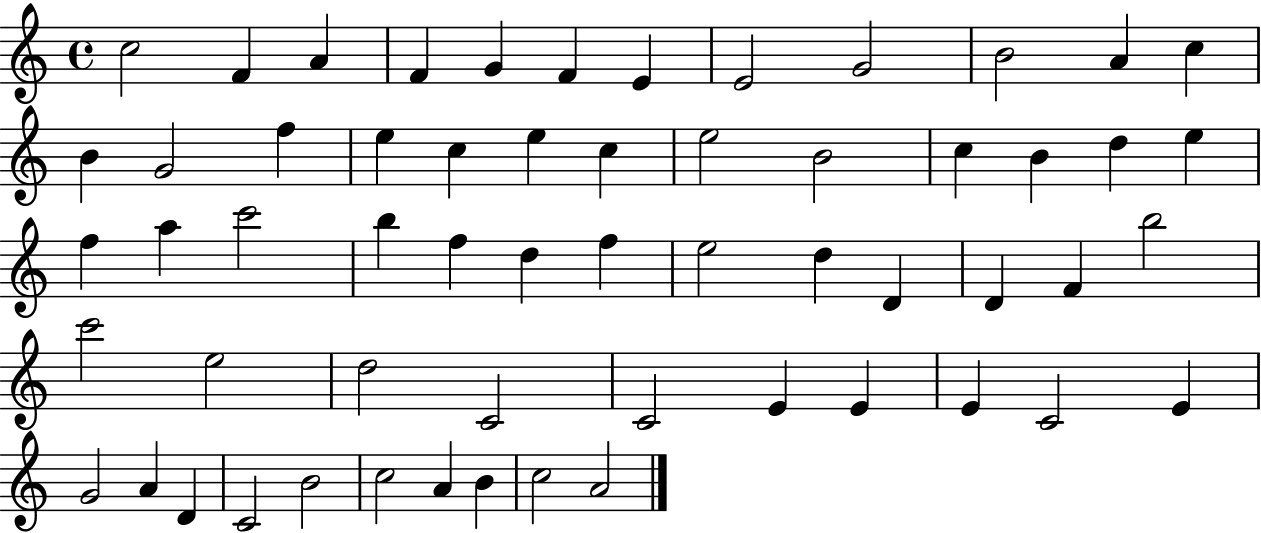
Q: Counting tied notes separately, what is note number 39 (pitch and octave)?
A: C6